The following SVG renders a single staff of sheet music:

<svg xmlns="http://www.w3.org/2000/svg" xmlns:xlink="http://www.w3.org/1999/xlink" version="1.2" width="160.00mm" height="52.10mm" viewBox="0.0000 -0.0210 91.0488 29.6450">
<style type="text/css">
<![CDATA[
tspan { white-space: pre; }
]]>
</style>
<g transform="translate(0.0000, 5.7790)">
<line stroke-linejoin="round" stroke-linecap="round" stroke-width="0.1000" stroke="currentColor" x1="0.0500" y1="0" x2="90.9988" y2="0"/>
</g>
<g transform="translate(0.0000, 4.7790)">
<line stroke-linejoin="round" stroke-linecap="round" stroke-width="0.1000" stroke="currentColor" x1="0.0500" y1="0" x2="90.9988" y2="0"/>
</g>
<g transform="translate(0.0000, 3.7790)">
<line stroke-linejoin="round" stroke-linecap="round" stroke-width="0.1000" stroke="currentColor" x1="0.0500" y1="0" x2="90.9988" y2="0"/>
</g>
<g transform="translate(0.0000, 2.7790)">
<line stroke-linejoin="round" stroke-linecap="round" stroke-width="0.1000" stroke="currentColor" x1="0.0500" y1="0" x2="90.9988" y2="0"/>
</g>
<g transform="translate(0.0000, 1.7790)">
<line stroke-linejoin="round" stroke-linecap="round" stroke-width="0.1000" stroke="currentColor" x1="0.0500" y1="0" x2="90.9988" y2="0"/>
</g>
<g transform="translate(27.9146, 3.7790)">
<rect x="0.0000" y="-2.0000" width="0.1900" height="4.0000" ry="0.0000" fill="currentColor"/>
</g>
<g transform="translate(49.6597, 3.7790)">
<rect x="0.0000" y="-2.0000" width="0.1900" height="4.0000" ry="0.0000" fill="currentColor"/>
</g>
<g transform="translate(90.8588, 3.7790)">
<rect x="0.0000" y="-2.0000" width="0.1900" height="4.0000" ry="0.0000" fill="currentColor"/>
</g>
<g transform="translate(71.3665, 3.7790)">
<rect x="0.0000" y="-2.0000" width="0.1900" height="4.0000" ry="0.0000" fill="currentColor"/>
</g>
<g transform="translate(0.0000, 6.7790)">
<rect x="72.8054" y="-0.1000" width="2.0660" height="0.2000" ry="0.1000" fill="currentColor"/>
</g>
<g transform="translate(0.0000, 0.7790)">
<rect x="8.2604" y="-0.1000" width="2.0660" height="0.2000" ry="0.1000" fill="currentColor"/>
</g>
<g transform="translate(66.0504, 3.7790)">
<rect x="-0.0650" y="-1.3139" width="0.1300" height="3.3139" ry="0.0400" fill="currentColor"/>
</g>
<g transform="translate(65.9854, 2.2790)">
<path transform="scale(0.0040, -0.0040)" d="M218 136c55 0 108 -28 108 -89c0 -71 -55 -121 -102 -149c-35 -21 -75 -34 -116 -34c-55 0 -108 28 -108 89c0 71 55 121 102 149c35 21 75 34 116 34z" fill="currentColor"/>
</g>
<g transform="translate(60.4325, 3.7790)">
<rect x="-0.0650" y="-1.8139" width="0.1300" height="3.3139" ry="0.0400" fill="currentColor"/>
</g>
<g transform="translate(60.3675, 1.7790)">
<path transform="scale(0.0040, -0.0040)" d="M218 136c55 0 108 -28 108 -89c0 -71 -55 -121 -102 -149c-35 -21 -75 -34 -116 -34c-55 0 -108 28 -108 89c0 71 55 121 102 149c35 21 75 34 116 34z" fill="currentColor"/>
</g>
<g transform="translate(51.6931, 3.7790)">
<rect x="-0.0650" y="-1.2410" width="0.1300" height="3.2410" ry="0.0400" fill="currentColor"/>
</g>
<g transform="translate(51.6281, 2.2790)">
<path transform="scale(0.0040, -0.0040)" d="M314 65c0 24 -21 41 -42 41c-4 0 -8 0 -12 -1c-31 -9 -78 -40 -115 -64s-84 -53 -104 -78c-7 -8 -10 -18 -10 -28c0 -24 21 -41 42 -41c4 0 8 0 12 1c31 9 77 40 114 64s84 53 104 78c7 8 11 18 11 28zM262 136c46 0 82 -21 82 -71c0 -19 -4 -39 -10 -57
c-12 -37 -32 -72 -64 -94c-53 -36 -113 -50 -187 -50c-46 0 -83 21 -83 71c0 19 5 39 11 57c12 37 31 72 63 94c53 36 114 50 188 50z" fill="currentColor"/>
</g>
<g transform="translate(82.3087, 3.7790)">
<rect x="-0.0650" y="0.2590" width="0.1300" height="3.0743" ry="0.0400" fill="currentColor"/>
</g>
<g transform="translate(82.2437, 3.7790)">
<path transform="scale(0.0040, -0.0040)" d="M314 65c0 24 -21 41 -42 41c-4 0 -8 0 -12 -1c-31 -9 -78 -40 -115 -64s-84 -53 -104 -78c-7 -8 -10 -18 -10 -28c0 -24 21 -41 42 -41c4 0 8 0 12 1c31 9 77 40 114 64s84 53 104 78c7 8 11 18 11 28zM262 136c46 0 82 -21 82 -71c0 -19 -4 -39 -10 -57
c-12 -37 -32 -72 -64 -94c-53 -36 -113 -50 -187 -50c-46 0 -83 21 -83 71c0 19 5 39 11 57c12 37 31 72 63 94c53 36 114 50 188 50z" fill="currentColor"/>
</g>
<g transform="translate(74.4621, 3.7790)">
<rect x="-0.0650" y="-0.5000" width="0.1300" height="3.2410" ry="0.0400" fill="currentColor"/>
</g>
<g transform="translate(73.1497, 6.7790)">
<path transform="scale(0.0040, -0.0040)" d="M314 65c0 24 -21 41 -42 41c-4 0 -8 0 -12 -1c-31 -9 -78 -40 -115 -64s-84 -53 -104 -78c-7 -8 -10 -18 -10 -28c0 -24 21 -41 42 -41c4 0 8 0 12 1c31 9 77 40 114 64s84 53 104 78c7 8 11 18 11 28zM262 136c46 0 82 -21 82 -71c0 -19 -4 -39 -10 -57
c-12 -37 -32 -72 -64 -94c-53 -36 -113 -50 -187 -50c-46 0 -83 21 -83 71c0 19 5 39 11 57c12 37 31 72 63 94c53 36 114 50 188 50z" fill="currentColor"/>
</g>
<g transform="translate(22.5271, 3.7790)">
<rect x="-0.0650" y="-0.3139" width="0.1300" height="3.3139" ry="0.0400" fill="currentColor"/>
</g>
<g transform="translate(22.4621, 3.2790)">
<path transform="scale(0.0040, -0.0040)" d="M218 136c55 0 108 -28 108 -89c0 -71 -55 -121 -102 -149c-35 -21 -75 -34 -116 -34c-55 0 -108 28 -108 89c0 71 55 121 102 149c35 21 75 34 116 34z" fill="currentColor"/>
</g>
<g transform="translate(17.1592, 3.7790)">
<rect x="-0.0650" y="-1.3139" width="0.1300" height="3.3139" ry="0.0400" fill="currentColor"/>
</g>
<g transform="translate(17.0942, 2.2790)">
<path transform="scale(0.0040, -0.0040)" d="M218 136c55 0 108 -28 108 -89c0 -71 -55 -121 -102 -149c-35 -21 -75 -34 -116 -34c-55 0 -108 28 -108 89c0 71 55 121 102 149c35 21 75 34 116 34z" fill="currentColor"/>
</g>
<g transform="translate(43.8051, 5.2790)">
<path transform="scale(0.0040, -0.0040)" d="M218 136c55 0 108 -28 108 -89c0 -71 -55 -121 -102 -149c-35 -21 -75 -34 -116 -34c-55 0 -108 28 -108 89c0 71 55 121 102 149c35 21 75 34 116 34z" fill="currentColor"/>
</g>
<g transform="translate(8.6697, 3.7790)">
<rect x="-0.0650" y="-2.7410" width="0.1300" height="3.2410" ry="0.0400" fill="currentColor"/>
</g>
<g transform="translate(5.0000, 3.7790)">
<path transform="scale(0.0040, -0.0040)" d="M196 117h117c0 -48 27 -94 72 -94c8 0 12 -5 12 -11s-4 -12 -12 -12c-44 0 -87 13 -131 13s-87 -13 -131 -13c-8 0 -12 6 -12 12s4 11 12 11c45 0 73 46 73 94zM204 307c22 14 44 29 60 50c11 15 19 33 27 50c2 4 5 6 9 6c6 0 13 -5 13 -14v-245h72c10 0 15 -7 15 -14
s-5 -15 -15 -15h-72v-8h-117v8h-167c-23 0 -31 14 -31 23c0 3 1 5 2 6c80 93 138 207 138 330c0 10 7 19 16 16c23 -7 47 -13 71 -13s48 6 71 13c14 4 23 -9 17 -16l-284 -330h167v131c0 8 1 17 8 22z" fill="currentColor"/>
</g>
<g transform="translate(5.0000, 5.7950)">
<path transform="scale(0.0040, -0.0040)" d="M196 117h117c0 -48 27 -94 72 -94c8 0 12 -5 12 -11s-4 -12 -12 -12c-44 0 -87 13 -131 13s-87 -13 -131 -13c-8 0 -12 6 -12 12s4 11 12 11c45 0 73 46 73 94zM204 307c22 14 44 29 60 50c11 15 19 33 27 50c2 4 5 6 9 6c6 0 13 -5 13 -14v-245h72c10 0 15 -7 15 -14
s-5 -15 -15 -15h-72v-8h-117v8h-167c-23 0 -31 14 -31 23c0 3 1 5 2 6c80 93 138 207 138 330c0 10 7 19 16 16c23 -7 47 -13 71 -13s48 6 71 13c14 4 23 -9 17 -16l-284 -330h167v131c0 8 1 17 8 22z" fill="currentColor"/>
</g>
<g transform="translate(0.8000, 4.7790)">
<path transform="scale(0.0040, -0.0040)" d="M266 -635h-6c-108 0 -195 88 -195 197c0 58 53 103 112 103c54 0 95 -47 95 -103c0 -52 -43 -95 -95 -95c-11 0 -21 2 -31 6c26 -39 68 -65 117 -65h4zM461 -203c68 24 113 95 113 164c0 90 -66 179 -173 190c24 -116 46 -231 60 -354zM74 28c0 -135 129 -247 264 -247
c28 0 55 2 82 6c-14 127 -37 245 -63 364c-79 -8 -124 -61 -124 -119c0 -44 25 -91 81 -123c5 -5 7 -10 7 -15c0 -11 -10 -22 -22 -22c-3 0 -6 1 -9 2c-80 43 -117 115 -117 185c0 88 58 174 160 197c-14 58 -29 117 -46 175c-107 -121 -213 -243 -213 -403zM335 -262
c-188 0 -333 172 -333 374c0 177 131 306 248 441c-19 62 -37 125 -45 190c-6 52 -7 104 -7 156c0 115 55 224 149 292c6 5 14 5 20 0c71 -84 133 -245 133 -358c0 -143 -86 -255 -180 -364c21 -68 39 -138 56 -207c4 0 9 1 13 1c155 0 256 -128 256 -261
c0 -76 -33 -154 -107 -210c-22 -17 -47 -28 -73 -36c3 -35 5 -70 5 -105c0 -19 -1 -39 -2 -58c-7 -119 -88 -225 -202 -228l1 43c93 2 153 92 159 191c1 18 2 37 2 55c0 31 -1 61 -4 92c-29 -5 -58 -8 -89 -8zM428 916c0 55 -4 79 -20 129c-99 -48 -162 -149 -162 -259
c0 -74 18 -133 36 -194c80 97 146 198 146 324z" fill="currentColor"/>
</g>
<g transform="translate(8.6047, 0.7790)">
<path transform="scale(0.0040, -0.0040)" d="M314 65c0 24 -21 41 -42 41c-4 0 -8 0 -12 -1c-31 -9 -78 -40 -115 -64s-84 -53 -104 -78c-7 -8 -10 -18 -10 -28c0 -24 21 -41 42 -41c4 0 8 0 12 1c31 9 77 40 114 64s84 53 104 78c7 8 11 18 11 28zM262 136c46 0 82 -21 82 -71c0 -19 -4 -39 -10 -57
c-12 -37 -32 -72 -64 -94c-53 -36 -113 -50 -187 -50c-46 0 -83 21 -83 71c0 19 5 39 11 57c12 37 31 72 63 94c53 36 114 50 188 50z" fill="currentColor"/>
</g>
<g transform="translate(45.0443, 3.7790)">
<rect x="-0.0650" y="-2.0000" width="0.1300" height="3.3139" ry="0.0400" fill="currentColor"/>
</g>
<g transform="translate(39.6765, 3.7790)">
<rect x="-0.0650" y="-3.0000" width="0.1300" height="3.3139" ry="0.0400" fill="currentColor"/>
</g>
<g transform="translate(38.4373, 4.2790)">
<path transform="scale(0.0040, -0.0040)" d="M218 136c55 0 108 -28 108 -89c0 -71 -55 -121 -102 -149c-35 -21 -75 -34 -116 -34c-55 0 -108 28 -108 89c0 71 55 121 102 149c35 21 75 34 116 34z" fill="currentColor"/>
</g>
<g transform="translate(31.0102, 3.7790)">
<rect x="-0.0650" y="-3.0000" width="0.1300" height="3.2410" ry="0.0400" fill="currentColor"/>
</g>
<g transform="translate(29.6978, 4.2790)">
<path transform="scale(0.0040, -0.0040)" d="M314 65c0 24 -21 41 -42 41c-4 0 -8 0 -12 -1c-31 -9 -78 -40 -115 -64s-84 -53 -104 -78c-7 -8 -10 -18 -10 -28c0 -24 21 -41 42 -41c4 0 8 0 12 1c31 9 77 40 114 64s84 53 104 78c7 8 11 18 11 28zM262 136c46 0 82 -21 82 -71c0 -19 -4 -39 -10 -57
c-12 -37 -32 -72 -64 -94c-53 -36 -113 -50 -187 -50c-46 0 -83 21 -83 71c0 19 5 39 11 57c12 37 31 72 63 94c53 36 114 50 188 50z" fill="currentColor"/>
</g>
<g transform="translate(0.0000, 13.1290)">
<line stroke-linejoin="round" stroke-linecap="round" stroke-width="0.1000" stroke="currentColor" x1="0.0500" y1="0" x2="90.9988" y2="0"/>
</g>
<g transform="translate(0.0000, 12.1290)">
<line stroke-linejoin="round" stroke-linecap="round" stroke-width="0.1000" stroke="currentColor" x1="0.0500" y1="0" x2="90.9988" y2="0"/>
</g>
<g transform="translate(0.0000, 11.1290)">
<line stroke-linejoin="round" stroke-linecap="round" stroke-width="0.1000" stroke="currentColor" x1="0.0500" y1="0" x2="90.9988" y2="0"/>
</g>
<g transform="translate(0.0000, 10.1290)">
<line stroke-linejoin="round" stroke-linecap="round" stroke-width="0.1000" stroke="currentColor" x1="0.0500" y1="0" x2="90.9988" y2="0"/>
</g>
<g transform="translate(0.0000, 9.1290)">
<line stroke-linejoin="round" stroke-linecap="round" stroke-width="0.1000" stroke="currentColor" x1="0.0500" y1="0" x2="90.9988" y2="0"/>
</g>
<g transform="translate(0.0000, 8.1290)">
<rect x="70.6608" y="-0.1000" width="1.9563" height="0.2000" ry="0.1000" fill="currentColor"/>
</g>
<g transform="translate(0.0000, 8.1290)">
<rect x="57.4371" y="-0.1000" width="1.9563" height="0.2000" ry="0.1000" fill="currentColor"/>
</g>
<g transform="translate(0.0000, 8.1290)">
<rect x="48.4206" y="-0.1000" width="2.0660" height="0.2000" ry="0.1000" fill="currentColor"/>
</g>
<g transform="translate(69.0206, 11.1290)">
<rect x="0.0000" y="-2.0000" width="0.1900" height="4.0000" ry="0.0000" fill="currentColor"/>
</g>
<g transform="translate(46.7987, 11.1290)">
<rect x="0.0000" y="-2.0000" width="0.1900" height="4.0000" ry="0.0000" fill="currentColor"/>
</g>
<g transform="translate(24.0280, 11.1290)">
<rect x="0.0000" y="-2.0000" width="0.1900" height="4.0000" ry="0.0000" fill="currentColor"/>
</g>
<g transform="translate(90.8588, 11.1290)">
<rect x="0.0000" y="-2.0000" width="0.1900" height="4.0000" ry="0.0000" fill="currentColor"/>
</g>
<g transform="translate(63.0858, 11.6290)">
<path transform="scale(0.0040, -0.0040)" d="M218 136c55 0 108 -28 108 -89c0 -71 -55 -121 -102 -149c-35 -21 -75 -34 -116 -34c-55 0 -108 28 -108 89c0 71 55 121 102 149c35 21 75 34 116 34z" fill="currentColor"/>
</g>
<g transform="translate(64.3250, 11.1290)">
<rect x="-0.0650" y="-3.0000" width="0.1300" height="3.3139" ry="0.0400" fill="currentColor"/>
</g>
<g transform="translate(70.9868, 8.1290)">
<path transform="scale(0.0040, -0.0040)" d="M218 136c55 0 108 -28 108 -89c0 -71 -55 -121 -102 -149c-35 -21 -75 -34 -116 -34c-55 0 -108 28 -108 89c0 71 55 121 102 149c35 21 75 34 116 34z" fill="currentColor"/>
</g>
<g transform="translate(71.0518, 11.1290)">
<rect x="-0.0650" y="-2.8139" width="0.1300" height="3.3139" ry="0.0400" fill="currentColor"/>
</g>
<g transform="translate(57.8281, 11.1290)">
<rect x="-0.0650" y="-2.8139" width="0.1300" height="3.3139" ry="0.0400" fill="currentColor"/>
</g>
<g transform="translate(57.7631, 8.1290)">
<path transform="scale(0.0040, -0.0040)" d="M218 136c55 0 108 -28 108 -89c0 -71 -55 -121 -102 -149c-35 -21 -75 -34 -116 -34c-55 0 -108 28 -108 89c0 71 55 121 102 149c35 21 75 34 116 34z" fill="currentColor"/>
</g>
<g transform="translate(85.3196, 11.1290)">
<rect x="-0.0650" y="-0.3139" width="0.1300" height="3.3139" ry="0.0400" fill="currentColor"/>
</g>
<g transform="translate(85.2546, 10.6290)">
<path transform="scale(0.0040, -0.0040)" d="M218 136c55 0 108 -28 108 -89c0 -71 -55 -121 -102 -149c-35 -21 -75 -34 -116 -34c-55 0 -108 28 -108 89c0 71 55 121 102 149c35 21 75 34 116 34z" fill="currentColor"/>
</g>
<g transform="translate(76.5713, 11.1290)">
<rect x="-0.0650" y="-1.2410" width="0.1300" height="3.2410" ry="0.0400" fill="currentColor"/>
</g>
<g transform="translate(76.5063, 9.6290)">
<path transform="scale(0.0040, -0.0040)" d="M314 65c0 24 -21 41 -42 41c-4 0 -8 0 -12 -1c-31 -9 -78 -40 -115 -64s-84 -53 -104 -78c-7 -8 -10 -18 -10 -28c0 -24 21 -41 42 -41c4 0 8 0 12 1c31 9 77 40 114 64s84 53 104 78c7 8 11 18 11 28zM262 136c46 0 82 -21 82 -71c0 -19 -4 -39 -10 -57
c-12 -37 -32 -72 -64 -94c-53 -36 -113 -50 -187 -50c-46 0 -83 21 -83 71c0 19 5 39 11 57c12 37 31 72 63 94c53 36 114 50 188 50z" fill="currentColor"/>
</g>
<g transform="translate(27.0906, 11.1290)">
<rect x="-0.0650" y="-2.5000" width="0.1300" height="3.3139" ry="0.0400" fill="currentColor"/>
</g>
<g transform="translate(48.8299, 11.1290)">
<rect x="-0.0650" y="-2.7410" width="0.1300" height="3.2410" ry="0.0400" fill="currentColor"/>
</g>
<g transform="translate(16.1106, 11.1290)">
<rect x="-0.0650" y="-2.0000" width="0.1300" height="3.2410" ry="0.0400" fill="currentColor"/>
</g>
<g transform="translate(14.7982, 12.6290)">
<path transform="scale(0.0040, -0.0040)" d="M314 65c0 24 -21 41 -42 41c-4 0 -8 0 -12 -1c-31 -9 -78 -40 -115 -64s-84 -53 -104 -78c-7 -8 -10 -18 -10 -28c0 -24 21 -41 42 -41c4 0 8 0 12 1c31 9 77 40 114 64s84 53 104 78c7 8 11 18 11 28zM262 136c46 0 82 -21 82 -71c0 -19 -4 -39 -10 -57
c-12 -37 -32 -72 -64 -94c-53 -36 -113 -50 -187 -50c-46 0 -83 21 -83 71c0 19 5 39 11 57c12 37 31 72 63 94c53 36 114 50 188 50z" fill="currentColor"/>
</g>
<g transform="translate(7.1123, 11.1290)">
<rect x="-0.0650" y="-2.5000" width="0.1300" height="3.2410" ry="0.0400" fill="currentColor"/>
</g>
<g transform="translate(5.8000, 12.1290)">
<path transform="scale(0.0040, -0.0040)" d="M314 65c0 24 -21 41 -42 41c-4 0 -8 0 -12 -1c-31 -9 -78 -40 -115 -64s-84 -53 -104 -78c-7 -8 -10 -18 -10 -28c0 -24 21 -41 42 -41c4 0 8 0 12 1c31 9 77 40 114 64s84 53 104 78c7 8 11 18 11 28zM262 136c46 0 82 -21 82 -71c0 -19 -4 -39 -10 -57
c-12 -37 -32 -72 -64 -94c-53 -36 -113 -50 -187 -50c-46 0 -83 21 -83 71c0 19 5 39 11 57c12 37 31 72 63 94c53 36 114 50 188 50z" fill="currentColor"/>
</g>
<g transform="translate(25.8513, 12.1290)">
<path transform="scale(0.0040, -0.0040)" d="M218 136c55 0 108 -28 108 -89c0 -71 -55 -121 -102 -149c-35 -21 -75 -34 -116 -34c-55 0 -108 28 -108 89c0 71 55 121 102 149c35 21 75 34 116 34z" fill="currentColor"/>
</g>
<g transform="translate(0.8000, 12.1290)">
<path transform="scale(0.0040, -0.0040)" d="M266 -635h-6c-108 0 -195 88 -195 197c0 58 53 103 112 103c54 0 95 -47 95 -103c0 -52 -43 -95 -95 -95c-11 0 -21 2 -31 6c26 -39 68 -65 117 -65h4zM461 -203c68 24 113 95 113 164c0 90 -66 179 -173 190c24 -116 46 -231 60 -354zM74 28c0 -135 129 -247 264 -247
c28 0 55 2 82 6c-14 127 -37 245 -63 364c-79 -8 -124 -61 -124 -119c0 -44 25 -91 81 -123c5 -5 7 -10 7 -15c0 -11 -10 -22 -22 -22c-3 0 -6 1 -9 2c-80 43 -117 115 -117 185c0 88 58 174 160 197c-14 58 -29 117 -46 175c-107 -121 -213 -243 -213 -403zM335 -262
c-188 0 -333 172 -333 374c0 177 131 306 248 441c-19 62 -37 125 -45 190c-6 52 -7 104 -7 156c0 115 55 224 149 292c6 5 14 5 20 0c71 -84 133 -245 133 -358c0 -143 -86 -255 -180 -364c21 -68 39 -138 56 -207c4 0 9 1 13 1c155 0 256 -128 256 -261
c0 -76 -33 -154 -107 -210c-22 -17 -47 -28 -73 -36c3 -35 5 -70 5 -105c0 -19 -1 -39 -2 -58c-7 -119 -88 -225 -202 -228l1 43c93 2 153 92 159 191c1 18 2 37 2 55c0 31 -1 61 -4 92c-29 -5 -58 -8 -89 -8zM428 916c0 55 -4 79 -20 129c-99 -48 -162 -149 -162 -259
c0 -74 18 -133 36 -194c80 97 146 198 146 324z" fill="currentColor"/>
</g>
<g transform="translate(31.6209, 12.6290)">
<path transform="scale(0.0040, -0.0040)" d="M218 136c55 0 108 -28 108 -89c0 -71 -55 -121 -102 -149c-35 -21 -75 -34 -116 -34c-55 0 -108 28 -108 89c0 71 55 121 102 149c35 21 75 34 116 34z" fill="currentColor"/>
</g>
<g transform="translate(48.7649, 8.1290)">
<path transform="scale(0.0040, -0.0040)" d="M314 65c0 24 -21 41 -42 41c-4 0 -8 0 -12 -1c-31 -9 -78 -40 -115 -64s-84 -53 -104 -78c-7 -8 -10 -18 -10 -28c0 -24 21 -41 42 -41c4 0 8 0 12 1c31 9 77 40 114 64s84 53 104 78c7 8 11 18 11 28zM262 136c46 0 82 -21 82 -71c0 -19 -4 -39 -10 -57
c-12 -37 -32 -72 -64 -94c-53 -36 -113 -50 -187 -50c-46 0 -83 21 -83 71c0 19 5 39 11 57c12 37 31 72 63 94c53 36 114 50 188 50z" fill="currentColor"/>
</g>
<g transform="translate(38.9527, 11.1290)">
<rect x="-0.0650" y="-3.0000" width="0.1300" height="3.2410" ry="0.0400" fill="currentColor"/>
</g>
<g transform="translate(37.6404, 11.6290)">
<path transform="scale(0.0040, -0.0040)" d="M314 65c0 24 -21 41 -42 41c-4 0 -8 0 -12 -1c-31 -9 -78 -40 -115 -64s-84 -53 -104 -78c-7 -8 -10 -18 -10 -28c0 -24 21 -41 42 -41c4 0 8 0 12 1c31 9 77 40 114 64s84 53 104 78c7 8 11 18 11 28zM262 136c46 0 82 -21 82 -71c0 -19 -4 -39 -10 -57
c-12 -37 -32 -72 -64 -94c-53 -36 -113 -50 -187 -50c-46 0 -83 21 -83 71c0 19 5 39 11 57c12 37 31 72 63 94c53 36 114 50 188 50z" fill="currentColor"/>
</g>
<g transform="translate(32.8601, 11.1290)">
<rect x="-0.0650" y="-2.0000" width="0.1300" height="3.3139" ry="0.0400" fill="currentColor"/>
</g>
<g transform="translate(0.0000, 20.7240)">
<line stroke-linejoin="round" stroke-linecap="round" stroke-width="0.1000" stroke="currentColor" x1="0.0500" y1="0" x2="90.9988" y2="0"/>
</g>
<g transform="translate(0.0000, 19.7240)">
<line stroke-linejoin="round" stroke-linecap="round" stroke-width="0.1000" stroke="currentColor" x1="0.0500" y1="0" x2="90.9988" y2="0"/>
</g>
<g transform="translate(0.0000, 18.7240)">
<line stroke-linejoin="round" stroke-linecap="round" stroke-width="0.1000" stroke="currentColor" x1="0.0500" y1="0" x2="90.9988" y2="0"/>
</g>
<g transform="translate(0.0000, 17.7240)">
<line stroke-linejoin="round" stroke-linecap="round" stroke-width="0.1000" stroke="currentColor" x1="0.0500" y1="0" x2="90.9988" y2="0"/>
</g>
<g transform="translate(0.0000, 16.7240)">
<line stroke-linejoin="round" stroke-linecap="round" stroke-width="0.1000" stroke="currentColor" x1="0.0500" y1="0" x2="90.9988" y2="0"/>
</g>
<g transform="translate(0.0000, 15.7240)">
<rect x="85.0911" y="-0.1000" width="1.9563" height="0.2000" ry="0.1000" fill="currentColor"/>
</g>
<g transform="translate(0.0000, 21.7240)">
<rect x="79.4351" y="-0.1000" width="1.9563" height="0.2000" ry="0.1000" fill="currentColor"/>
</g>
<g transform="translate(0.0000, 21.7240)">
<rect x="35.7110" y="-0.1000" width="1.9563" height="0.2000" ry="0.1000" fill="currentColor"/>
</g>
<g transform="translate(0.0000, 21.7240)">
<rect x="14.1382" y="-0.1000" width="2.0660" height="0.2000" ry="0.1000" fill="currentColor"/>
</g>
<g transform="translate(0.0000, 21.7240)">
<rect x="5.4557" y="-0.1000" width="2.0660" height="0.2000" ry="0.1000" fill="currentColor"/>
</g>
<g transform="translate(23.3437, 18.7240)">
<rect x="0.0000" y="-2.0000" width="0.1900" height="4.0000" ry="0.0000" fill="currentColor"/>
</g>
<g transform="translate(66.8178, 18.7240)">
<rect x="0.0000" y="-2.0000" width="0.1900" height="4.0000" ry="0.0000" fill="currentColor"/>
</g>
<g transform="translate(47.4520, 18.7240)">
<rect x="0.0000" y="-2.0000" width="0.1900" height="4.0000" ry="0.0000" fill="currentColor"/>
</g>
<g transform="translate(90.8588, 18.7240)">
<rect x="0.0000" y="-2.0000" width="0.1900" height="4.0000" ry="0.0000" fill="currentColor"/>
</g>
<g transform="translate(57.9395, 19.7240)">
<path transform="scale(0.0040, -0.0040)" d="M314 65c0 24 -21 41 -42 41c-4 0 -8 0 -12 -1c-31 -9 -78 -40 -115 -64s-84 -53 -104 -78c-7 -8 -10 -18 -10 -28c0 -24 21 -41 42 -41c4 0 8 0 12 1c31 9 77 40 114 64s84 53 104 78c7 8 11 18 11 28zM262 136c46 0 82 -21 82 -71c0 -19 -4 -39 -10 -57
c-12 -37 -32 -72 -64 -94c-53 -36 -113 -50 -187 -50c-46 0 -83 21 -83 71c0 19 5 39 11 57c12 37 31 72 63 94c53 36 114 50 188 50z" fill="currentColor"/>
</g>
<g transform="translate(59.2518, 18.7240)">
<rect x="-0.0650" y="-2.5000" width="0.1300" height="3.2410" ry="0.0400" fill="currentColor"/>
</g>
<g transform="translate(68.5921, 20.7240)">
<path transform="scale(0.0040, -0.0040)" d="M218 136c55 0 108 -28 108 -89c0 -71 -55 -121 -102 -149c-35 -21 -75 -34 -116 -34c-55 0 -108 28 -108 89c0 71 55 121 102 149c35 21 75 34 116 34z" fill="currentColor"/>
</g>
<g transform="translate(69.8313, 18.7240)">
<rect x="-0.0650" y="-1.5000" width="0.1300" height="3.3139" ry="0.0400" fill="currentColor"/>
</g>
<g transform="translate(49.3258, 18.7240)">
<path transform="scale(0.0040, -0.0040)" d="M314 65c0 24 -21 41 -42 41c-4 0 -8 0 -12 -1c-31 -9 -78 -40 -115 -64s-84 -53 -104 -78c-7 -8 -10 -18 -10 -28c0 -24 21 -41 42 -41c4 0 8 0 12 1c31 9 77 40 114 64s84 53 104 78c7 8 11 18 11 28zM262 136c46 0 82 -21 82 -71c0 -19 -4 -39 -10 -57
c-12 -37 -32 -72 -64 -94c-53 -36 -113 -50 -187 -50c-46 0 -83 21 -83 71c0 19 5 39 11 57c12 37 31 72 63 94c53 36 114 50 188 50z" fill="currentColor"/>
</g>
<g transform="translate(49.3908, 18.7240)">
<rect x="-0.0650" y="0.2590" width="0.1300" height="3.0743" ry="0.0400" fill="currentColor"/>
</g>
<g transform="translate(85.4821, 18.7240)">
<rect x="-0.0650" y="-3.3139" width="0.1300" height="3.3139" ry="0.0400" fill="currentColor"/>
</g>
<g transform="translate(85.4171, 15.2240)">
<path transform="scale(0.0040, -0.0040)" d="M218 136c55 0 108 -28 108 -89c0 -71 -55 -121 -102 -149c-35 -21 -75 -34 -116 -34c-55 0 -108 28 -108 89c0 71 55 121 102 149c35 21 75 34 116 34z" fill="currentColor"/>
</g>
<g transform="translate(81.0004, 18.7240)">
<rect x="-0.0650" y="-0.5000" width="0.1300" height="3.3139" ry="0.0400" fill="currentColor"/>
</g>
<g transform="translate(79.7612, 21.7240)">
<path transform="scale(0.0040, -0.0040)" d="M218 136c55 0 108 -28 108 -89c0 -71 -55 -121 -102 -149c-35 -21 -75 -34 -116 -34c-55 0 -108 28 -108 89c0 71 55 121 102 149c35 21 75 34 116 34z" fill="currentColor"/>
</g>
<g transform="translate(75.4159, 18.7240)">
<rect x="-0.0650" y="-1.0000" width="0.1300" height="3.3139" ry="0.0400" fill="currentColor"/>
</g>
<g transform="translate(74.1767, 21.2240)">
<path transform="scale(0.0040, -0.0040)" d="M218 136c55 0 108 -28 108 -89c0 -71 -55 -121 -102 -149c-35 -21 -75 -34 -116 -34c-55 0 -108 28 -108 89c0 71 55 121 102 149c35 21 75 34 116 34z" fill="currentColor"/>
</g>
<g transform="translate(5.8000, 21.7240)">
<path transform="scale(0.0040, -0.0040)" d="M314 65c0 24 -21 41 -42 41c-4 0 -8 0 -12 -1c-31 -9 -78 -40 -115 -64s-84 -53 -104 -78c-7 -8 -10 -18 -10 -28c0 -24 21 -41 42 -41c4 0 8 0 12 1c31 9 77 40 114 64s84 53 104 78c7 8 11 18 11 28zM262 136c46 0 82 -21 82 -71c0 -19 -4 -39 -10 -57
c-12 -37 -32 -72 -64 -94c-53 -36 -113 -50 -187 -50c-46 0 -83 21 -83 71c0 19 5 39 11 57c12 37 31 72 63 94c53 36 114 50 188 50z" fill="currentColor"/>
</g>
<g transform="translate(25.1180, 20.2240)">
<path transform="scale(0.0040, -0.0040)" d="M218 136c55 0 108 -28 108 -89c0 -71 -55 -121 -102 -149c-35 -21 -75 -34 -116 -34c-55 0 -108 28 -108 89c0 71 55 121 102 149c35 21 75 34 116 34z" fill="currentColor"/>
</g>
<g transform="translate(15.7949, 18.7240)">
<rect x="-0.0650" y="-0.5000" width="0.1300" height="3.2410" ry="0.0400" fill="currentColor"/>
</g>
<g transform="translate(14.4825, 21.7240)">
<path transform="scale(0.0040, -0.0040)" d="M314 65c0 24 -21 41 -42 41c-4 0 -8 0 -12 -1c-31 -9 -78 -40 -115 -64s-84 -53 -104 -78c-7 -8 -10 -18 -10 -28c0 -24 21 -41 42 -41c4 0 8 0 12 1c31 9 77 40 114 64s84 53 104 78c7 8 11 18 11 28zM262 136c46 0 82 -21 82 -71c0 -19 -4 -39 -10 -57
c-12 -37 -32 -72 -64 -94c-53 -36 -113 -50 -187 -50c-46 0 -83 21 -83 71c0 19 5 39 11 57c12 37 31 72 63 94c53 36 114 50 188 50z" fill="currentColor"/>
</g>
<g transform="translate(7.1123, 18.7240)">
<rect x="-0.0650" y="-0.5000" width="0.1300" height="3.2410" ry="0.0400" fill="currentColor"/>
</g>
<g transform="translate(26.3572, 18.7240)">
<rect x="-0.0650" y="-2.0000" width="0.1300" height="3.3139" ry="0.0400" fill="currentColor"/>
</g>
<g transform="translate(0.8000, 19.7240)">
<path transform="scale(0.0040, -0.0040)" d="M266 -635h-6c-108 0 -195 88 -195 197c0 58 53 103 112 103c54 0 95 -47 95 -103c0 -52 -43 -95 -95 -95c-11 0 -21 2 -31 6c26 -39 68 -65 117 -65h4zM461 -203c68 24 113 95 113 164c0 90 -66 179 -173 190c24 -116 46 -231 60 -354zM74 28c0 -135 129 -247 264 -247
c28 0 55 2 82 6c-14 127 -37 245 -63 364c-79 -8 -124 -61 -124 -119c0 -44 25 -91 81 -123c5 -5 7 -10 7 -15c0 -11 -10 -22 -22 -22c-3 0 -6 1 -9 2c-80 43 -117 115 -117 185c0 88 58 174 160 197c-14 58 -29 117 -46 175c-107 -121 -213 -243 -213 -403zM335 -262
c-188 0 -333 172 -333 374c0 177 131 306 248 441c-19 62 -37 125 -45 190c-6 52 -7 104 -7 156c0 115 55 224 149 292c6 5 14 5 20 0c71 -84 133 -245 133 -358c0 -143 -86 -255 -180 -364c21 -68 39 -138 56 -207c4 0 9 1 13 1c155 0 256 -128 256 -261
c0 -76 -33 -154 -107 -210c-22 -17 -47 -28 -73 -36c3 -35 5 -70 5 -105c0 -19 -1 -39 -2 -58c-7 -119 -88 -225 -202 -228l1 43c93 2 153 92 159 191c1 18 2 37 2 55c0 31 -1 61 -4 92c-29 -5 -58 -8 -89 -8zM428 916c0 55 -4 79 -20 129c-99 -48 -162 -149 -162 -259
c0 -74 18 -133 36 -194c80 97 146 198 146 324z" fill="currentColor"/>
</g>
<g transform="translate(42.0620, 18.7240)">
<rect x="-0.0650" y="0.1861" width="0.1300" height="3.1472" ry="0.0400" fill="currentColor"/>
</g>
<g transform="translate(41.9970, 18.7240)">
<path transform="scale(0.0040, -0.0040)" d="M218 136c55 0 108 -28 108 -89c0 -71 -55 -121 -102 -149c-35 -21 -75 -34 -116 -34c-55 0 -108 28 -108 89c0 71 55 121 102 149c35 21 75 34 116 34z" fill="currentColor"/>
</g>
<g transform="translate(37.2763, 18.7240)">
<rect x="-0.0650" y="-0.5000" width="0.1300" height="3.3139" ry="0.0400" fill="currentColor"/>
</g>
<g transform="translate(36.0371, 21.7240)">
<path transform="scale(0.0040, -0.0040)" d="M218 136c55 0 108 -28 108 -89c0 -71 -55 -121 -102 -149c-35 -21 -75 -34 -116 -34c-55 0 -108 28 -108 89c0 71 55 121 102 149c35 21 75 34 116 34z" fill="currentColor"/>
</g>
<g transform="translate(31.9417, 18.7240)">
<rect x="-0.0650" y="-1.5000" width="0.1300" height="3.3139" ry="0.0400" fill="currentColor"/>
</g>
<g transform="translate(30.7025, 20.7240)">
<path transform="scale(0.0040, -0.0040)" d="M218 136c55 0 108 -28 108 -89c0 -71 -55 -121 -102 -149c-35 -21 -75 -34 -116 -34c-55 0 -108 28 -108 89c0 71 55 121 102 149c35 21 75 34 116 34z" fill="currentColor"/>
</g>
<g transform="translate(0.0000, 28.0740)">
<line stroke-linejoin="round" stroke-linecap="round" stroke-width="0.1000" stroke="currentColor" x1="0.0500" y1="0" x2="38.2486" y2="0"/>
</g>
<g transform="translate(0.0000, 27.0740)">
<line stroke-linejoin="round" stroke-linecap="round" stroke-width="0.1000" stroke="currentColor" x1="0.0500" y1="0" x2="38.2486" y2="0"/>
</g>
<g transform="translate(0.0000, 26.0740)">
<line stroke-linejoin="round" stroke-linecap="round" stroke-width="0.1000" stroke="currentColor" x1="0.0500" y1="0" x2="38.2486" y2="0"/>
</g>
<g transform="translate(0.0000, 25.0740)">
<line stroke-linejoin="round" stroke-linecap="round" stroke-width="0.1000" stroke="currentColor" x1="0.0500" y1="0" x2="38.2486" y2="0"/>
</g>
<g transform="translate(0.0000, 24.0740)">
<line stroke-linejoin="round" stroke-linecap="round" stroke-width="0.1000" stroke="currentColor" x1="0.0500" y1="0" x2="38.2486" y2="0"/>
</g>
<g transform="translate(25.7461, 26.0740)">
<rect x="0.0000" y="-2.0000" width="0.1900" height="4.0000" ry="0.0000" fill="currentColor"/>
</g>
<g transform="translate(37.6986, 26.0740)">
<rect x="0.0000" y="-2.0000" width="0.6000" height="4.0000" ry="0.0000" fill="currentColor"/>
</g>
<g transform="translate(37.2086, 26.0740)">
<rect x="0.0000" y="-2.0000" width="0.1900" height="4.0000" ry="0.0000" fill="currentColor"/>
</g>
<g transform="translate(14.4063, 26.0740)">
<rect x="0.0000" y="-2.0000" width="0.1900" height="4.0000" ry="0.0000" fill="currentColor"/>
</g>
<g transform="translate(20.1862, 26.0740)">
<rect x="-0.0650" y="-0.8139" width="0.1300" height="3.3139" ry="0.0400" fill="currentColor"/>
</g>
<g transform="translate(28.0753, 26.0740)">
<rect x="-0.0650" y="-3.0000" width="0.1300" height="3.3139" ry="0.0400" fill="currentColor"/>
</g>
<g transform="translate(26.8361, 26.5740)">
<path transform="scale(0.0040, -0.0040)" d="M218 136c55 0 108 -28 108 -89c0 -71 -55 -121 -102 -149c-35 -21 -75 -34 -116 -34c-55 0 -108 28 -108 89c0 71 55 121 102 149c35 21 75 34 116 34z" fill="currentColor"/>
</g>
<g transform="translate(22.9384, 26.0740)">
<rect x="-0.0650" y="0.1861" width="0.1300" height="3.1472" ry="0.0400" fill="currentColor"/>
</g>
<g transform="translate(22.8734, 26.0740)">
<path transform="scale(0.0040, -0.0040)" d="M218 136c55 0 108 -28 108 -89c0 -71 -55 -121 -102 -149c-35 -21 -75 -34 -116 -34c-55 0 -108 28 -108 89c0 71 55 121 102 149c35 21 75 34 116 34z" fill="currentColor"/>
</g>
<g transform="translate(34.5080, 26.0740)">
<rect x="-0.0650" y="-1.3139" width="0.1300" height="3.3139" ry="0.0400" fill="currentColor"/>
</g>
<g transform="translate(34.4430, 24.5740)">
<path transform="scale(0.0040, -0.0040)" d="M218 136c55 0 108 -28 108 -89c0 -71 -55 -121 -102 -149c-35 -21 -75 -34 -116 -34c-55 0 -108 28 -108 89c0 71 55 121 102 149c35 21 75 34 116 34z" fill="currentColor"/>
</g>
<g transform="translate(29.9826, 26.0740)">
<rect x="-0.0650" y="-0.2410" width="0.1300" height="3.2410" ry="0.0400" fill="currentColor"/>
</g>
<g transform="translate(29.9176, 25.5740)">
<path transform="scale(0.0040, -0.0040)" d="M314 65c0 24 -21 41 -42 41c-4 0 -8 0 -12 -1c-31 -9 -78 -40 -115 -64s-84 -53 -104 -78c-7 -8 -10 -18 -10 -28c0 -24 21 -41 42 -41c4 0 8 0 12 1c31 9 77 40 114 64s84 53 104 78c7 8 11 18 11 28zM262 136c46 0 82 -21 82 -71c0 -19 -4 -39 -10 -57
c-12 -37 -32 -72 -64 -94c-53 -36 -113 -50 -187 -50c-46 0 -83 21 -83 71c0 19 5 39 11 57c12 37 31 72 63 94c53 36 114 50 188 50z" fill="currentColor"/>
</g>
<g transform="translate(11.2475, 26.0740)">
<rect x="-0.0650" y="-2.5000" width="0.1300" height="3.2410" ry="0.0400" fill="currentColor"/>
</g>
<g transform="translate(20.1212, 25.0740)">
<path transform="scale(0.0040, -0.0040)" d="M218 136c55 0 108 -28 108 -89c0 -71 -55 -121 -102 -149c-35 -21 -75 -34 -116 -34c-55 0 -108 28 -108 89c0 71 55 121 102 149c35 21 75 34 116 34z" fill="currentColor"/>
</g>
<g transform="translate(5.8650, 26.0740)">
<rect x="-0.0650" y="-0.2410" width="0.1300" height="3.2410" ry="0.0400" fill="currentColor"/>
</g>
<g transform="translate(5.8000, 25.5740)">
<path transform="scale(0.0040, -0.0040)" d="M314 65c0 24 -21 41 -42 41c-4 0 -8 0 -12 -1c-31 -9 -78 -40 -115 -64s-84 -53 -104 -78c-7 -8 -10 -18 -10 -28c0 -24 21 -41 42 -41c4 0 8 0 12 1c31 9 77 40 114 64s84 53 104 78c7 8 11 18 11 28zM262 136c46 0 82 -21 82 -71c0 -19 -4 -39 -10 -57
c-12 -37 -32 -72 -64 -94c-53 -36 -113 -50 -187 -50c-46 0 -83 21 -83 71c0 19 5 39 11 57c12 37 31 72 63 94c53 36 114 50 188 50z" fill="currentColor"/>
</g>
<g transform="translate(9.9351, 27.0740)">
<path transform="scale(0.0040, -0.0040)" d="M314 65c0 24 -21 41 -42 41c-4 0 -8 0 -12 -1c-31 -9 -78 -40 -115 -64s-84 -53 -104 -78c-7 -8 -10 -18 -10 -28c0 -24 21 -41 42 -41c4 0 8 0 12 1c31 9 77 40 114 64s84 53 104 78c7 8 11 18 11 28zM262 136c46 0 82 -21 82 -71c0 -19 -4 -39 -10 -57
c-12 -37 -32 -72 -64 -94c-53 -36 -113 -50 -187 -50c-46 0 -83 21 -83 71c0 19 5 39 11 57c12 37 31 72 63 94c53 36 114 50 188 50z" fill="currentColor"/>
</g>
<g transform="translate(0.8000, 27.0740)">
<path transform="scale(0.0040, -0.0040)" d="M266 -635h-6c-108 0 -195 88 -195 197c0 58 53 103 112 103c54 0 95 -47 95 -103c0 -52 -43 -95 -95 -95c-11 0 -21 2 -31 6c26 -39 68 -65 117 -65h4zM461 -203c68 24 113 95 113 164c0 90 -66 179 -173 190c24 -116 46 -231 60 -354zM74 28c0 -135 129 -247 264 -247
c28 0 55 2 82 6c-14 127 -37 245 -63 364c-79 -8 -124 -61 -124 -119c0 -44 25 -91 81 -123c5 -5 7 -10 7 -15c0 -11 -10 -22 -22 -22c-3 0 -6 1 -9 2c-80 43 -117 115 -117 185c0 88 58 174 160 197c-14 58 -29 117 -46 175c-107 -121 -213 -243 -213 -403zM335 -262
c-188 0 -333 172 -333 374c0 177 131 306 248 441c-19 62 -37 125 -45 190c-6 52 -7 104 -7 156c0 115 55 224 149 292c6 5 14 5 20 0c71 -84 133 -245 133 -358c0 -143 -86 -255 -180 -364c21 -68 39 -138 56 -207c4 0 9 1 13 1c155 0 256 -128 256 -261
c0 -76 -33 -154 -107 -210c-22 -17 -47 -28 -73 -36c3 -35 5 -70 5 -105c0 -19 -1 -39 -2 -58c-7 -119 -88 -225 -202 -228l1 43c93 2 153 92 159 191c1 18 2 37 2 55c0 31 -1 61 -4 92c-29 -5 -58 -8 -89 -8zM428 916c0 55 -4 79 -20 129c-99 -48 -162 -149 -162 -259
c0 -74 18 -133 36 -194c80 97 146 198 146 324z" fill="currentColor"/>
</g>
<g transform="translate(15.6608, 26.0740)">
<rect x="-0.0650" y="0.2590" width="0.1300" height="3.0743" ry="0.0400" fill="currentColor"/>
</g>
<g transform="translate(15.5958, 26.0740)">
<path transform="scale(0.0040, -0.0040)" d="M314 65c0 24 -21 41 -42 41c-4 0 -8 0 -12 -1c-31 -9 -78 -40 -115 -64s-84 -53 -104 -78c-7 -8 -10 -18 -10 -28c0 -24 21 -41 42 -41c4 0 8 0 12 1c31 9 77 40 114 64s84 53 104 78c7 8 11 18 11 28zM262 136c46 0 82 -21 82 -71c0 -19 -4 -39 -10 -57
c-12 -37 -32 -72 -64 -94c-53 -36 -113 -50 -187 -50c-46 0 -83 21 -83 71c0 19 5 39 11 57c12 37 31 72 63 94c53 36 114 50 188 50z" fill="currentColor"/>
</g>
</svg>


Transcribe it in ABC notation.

X:1
T:
M:4/4
L:1/8
K:C
a4 e2 c2 | A4 A2 F2 | e4 f2 e2 | C4 B4 |
G4 F4 | G2 F2 A4 | a4 a2 A2 | a2 e4 c2 |
C4 C4 | F2 E2 C2 B2 | B4 G4 | E2 D2 C2 b2 |
c4 G4 | B4 d2 B2 | A2 c4 e2 |]